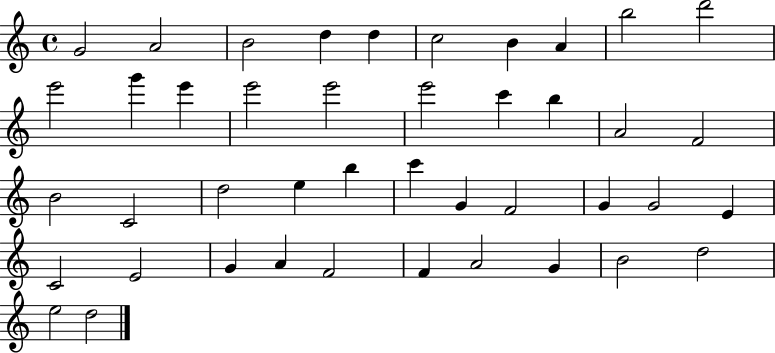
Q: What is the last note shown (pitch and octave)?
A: D5